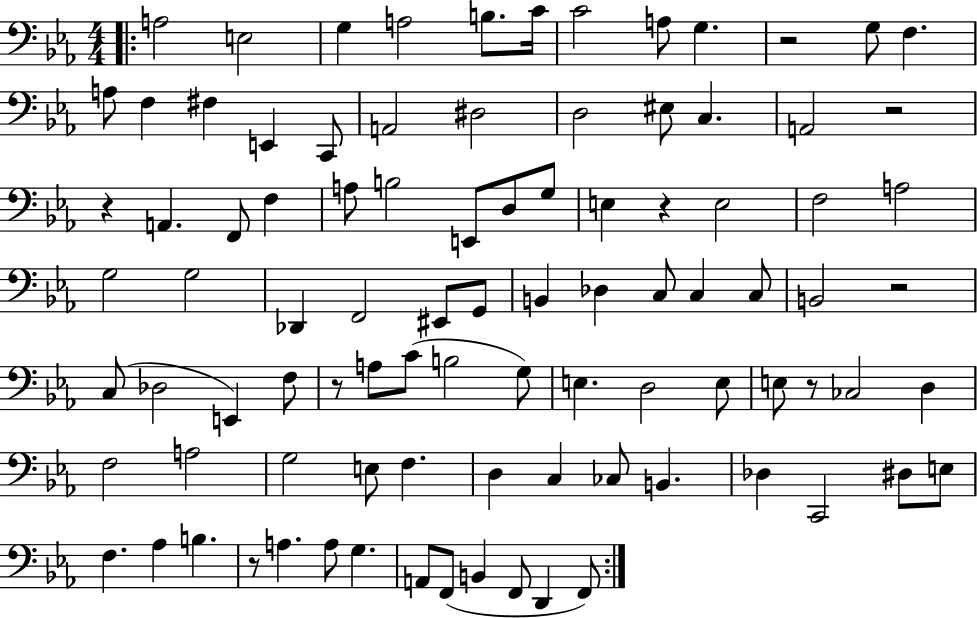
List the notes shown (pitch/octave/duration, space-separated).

A3/h E3/h G3/q A3/h B3/e. C4/s C4/h A3/e G3/q. R/h G3/e F3/q. A3/e F3/q F#3/q E2/q C2/e A2/h D#3/h D3/h E#3/e C3/q. A2/h R/h R/q A2/q. F2/e F3/q A3/e B3/h E2/e D3/e G3/e E3/q R/q E3/h F3/h A3/h G3/h G3/h Db2/q F2/h E#2/e G2/e B2/q Db3/q C3/e C3/q C3/e B2/h R/h C3/e Db3/h E2/q F3/e R/e A3/e C4/e B3/h G3/e E3/q. D3/h E3/e E3/e R/e Cb3/h D3/q F3/h A3/h G3/h E3/e F3/q. D3/q C3/q Cb3/e B2/q. Db3/q C2/h D#3/e E3/e F3/q. Ab3/q B3/q. R/e A3/q. A3/e G3/q. A2/e F2/e B2/q F2/e D2/q F2/e